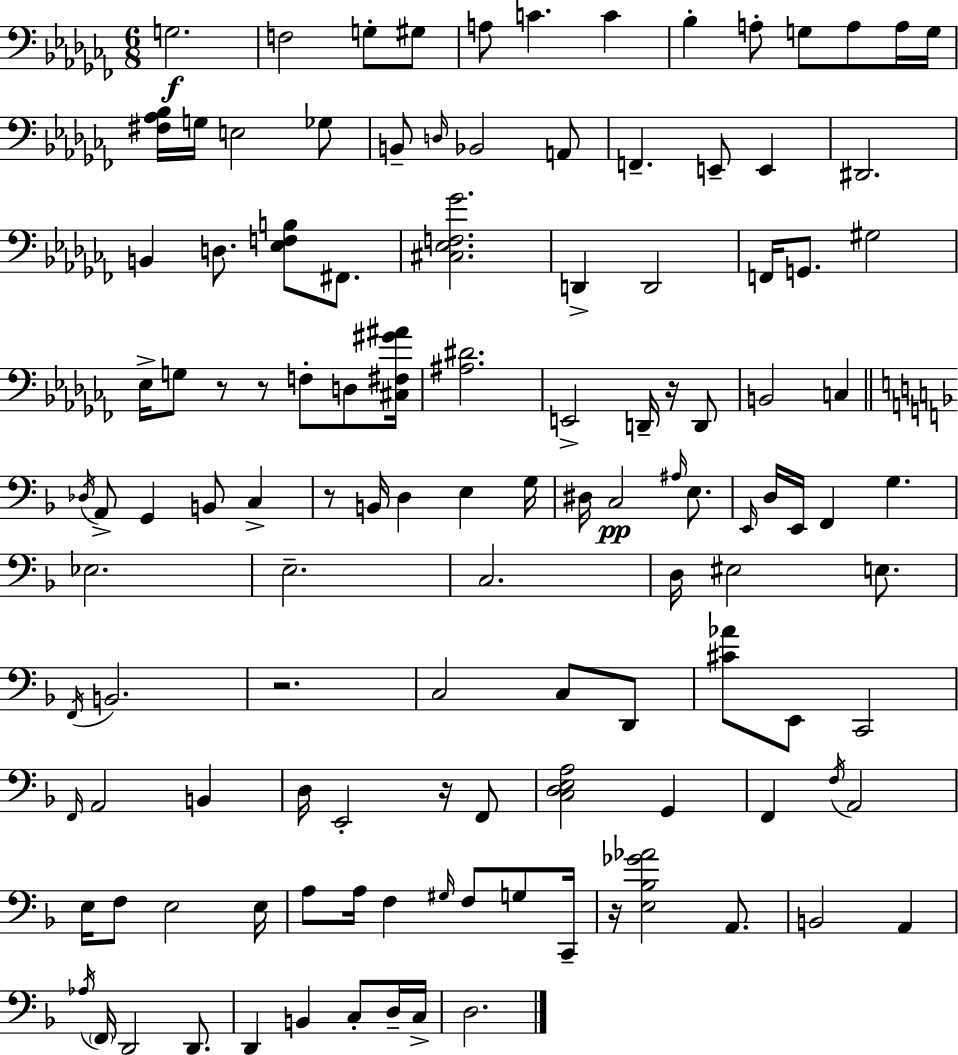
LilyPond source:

{
  \clef bass
  \numericTimeSignature
  \time 6/8
  \key aes \minor
  g2.\f | f2 g8-. gis8 | a8 c'4. c'4 | bes4-. a8-. g8 a8 a16 g16 | \break <fis aes bes>16 g16 e2 ges8 | b,8-- \grace { d16 } bes,2 a,8 | f,4.-- e,8-- e,4 | dis,2. | \break b,4 d8. <ees f b>8 fis,8. | <cis ees f ges'>2. | d,4-> d,2 | f,16 g,8. gis2 | \break ees16-> g8 r8 r8 f8-. d8 <cis fis gis' ais'>16 | <ais dis'>2. | e,2-> d,16-- r16 d,8 | b,2 c4 | \break \bar "||" \break \key f \major \acciaccatura { des16 } a,8-> g,4 b,8 c4-> | r8 b,16 d4 e4 g16 | dis16 c2\pp \grace { ais16 } e8. | \grace { e,16 } d16 e,16 f,4 g4. | \break ees2. | e2.-- | c2. | d16 eis2 e8. | \break \acciaccatura { f,16 } b,2. | r2. | c2 c8 d,8 | <cis' aes'>8 e,8 c,2 | \break \grace { f,16 } a,2 b,4 | d16 e,2-. r16 f,8 | <c d e a>2 g,4 | f,4 \acciaccatura { f16 } a,2 | \break e16 f8 e2 e16 | a8 a16 f4 \grace { gis16 } f8 g8 c,16-- | r16 <e bes ges' aes'>2 a,8. | b,2 a,4 | \break \acciaccatura { aes16 } \parenthesize f,16 d,2 d,8. | d,4 b,4 c8-. d16-- c16-> | d2. | \bar "|."
}